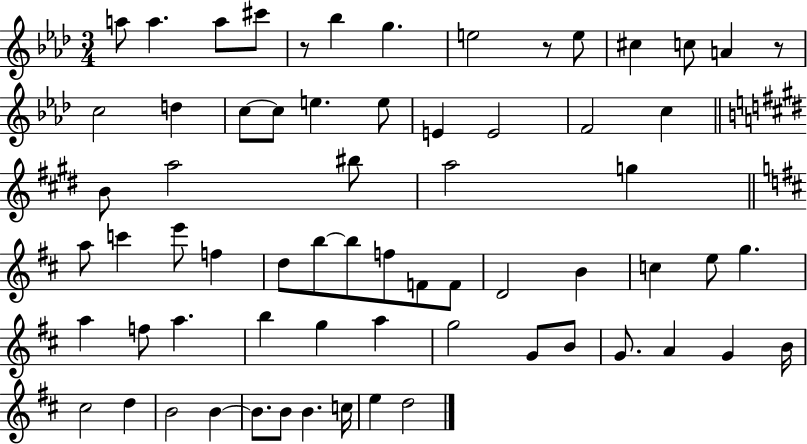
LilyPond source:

{
  \clef treble
  \numericTimeSignature
  \time 3/4
  \key aes \major
  a''8 a''4. a''8 cis'''8 | r8 bes''4 g''4. | e''2 r8 e''8 | cis''4 c''8 a'4 r8 | \break c''2 d''4 | c''8~ c''8 e''4. e''8 | e'4 e'2 | f'2 c''4 | \break \bar "||" \break \key e \major b'8 a''2 bis''8 | a''2 g''4 | \bar "||" \break \key d \major a''8 c'''4 e'''8 f''4 | d''8 b''8~ b''8 f''8 f'8 f'8 | d'2 b'4 | c''4 e''8 g''4. | \break a''4 f''8 a''4. | b''4 g''4 a''4 | g''2 g'8 b'8 | g'8. a'4 g'4 b'16 | \break cis''2 d''4 | b'2 b'4~ | b'8. b'8 b'4. c''16 | e''4 d''2 | \break \bar "|."
}